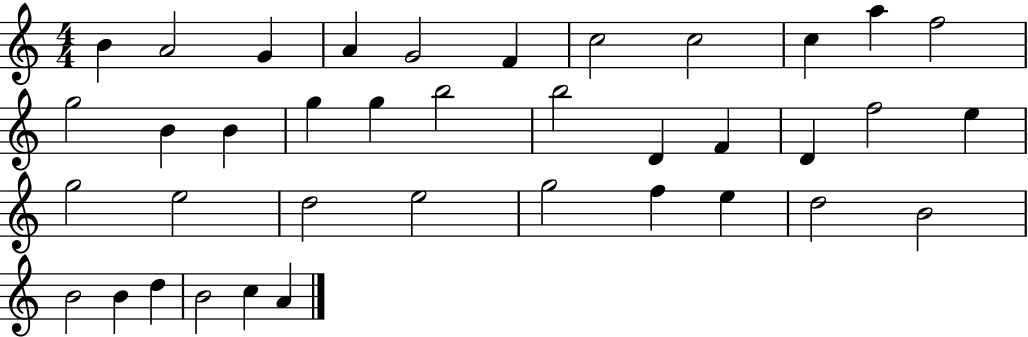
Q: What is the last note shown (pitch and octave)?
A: A4